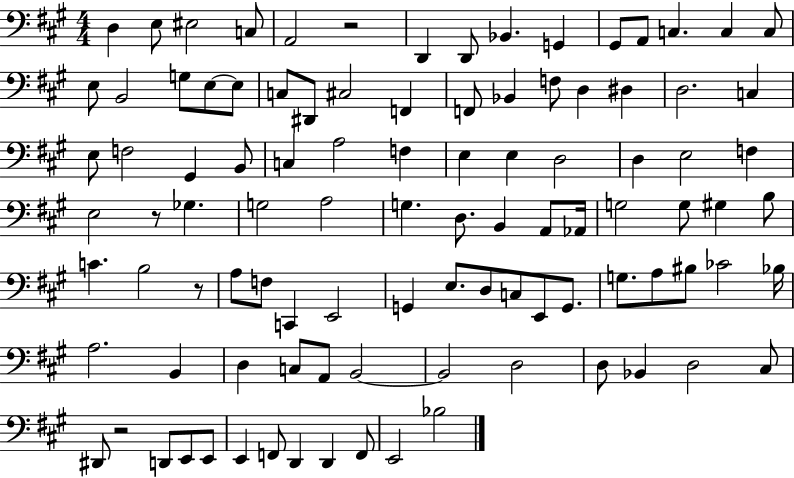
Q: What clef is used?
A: bass